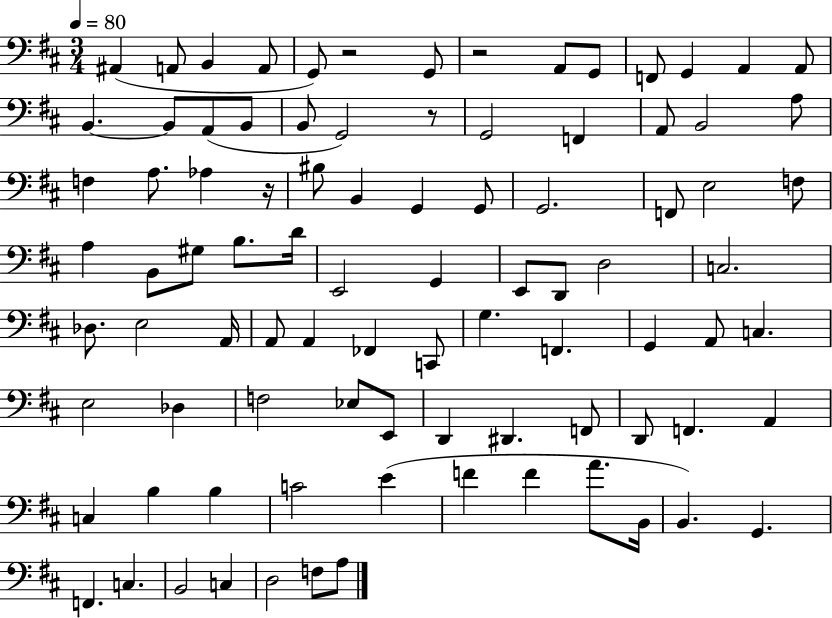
X:1
T:
M:3/4
L:1/8
Q:1/4=80
K:D clef=bass
(^A,,2 =A,, B,,2 =A,, | G,,) z4 G,, | z4 A,, G,, | =F,, G,,2 A,,2 A,, |
B,,3- B,, (A,, B,, | B,, G,,4) z | G,,4 =F,,2 | A,, B,,4 A, |
=F,2 A,3/2 _A,2 z/2 | ^B, =B,,2 G,,2 G,, | G,,6 | =F,, E,4 =F, |
A,2 B,, ^G, B,3/2 D/2 | E,,4 G,,2 | E,, D,, D,4 | =C,6 |
_D,3/2 E,4 A,,/2 | A,, A,,2 _F,,2 =C,, | G,3 =F,,3 | G,,2 A,, =C,3 |
E,4 _D,2 | =F,4 _E, =E,, | D,,2 ^D,,3 =F,, | D,, =F,,3 A,,2 |
=C,2 B,2 B,2 | =C4 (E2 | =F2 =F2 A3/2 B,,/2 | B,,3) G,,3 |
=F,,3 =C,3 | B,,4 =C,2 | D,4 =F, A, |]